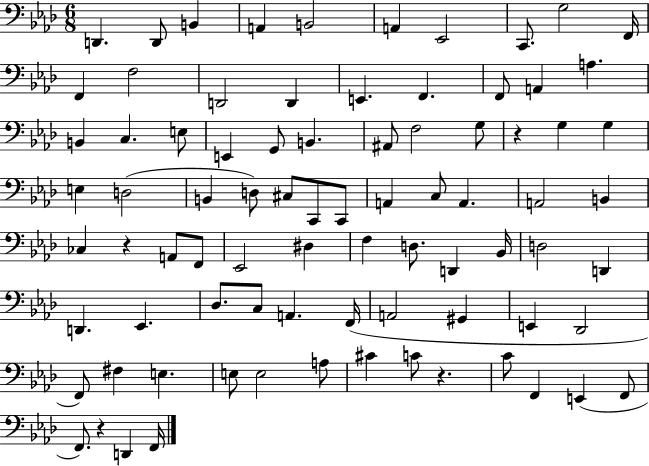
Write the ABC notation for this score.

X:1
T:
M:6/8
L:1/8
K:Ab clef=bass
=D,,3 =D,, =B,,2 | =A,,2 =B,,4 | =A,,2 E,,4 | C,,3/2 G,4 F,,/2 |
F,,2 F,4 | =D,,4 =D,,2 | =E,,3 F,,3 | F,, =A,,2 =A,3 |
=B,,2 C,3 =E, | =E,,2 G,, =B,,3 | ^A,, F,4 G, | z2 G,2 G,2 |
=E,2 (=D,4 | =B,,2 =D,) ^C, =C,, =C,, | =A,,2 C, =A,,3 | =A,,4 =B,,2 |
_C,2 z2 =A,, F,, | E,,4 ^D,2 | F,2 =D,3/2 =D,,2 B,,/2 | =D,4 =D,,2 |
=D,,3 E,,3 | D,3/2 C, =A,,3 (F,,/2 | =A,,4 ^G,,2 | =E,,2 D,,4 |
F,,) ^F,2 =E,3 | =E, =E,4 =A, | ^C2 =C z3 | C F,,2 (=E,,2 F,, |
F,,3/2) z2 =D,,2 F,,/2 |]